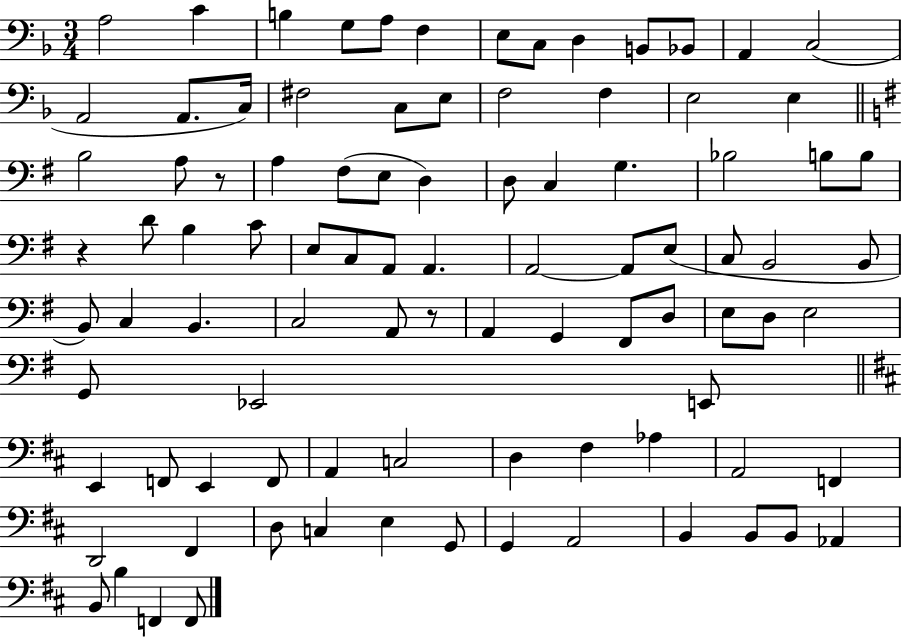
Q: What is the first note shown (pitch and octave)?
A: A3